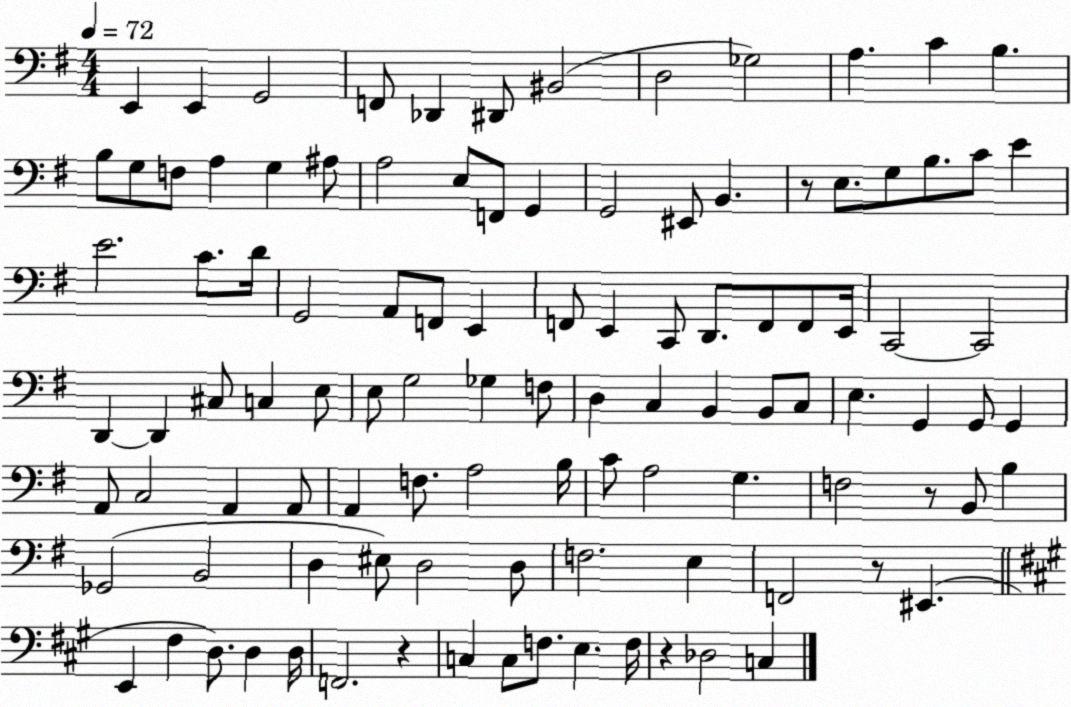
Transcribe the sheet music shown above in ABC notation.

X:1
T:
M:4/4
L:1/8
Q:1/4=72
K:G clef=bass
E,,2 E,,2 G,,4 | =F,, _D,,2 ^D,, (^B,,4 | D,4 _G,4) | A,3 C2 B,3 |
B, G, =F, A,2 G,2 ^A, | A,4 E, =F,, G,,2 | G,,4 ^E,, B,,3 | z E,3/2 G, B,3/2 C E2 |
E6 C3/2 D/2 | G,,4 A,, =F,, E,,2 | =F,, E,,2 C,, D,,3/2 =F,, =F,, E,,/2 | C,,4- C,,4 |
D,,2- D,,2 ^C, =C,2 E, | E, G,4 _G,2 =F, | D,2 C,2 B,,2 B,, C, | E,3 G,,2 G,, G,,2 |
A,, C,4 A,,2 A,, | A,,2 =F,3/2 A,4 B,/2 | C A,4 G,3 | =F,4 z B,, B,2 |
(_G,,4 B,,4 | D,2 ^E,) D,4 D, | =F,6 E,2 | =F,,4 z (^E,,3 ||
K:A clef=bass
E,,2 F,2 D,3/2) D,2 D,/2 | =F,,6 z2 | =C,2 =C, =F,3/2 E,3 =F,/2 | z2 _D,4 =C,2 |]